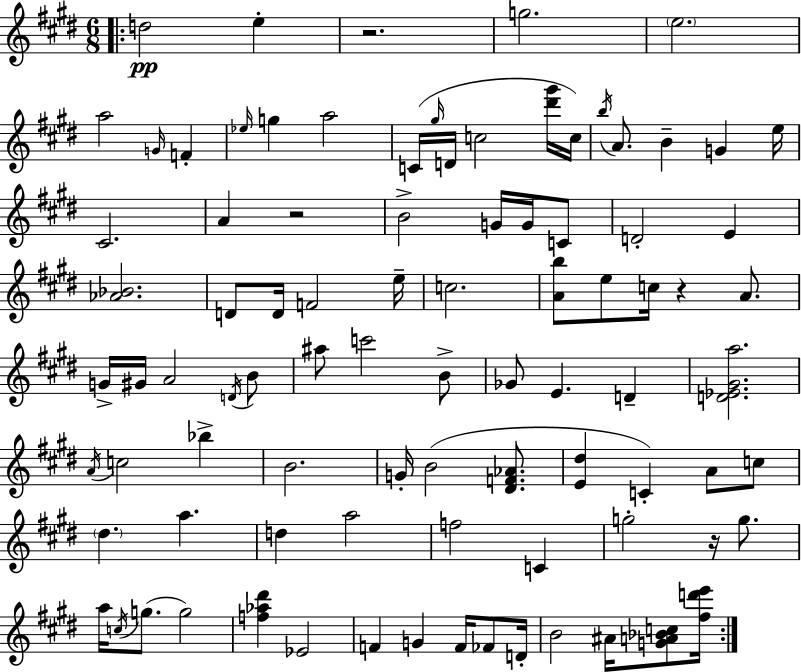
D5/h E5/q R/h. G5/h. E5/h. A5/h {G4/s} F4/q {Eb5/s} G5/q A5/h C4/s {G#5/s} D4/s C5/h [D#6,G#6]/s C5/s {B5/s} A4/e. B4/q G4/q E5/s C#4/h. A4/q R/h B4/h G4/s G4/s C4/e D4/h E4/q [Ab4,Bb4]/h. D4/e D4/s F4/h E5/s C5/h. [A4,B5]/e E5/e C5/s R/q A4/e. G4/s G#4/s A4/h {D4/s} B4/e A#5/e C6/h B4/e Gb4/e E4/q. D4/q [D4,Eb4,G#4,A5]/h. {A4/s} C5/h Bb5/q B4/h. G4/s B4/h [D#4,F4,Ab4]/e. [E4,D#5]/q C4/q A4/e C5/e D#5/q. A5/q. D5/q A5/h F5/h C4/q G5/h R/s G5/e. A5/s {C5/s} G5/e. G5/h [F5,Ab5,D#6]/q Eb4/h F4/q G4/q F4/s Fb4/e D4/s B4/h A#4/s [G4,A4,Bb4,C5]/e [F#5,D6,E6]/s